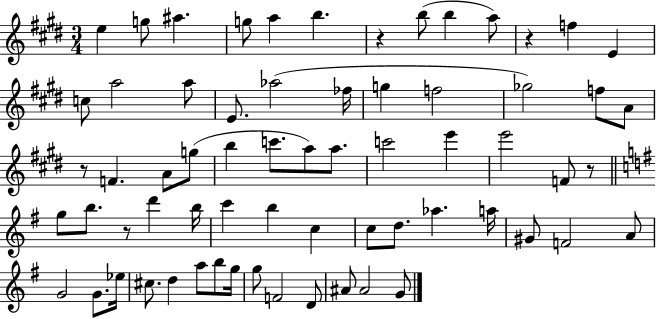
{
  \clef treble
  \numericTimeSignature
  \time 3/4
  \key e \major
  e''4 g''8 ais''4. | g''8 a''4 b''4. | r4 b''8( b''4 a''8) | r4 f''4 e'4 | \break c''8 a''2 a''8 | e'8. aes''2( fes''16 | g''4 f''2 | ges''2) f''8 a'8 | \break r8 f'4. a'8 g''8( | b''4 c'''8. a''8) a''8. | c'''2 e'''4 | e'''2 f'8 r8 | \break \bar "||" \break \key g \major g''8 b''8. r8 d'''4 b''16 | c'''4 b''4 c''4 | c''8 d''8. aes''4. a''16 | gis'8 f'2 a'8 | \break g'2 g'8. ees''16 | cis''8. d''4 a''8 b''8 g''16 | g''8 f'2 d'8 | ais'8 ais'2 g'8 | \break \bar "|."
}